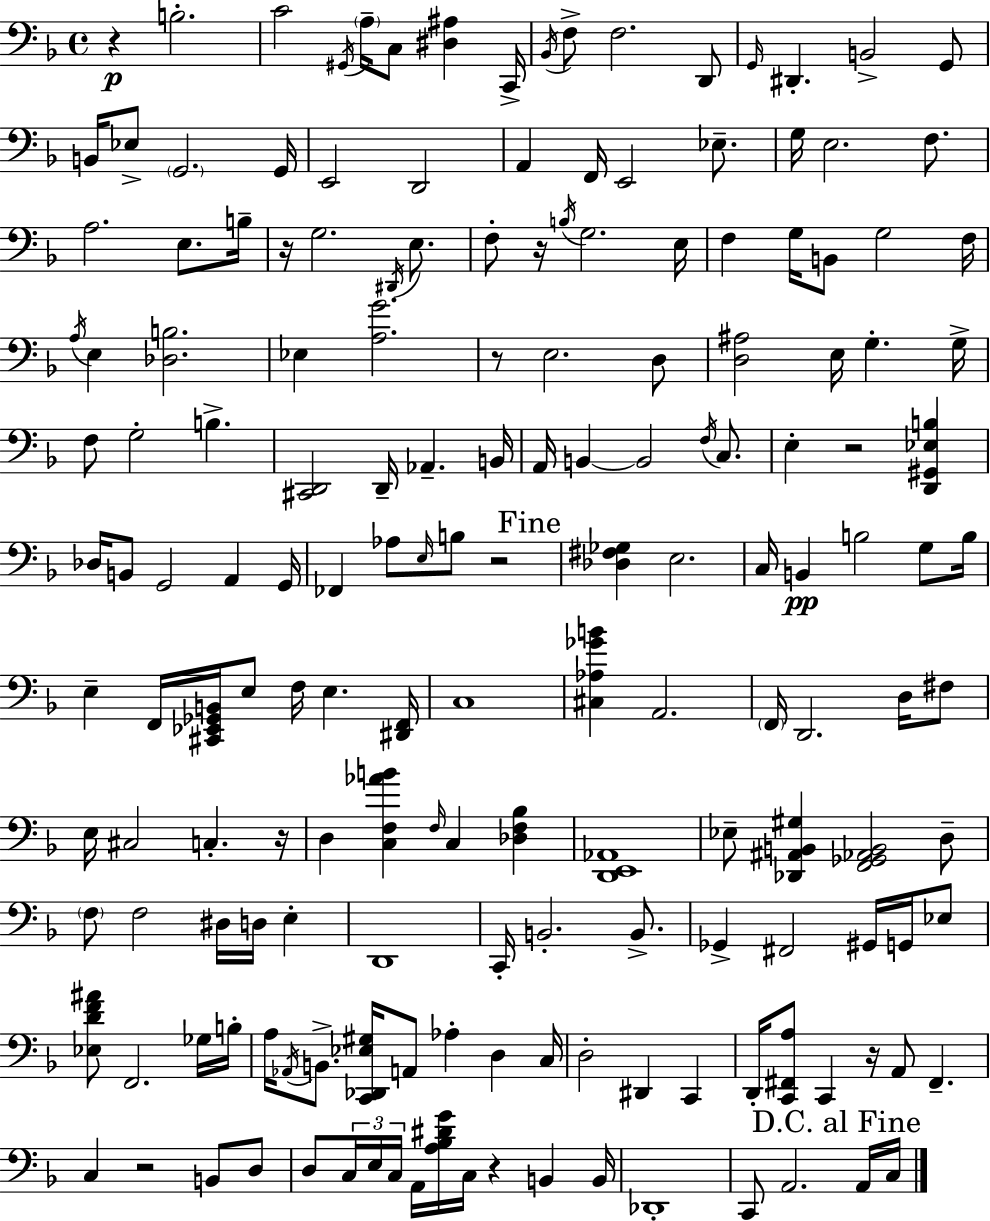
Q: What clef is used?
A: bass